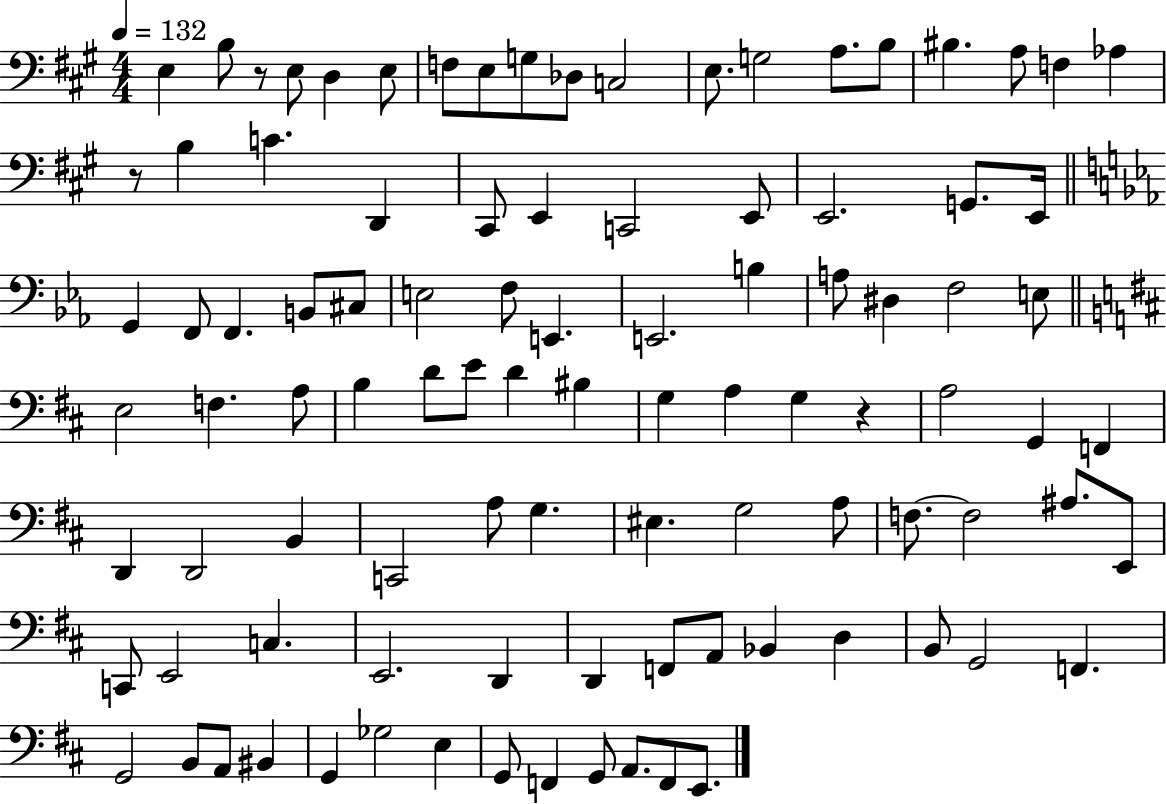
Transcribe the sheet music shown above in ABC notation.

X:1
T:
M:4/4
L:1/8
Q:1/4=132
K:A clef=bass
E,2 B, z E, D,2 E, | =F, E, =G, _D, =C,4 | E,3/2 =G,4 A,3/2 B, | ^B,3 A, =F,2 _A,2 |
z B,2 =C3 D,,2 | C,, E,,2 =C,,4 E,, | E,,6 =G,,3/2 E,,/2 ||
K:Cm clef=bass
G,,2 F,, F,,3 =B,, ^C, | =E,4 F, =E,,3 | =E,,6 =B,2 | =A, ^D,2 F,4 =E, ||
K:D clef=bass
E,4 =F,3 A, | B,2 D E D2 ^B,2 | G,2 A,2 G,2 z2 | A,4 G,,2 =F,,2 |
D,,2 D,,4 B,,2 | =C,,4 A, G,3 | ^E,3 G,4 A, | =F,3/2- =F,4 ^A,3/2 E,, |
=C,, E,,4 =C,3 | E,,6 D,,2 | D,,2 =F,, A,, _B,,2 D,2 | B,, G,,4 =F,,3 |
G,,4 B,, A,, ^B,,2 | G,,2 _G,4 E,2 | G,, =F,,2 G,, A,,3/2 =F,, E,,3/2 |]